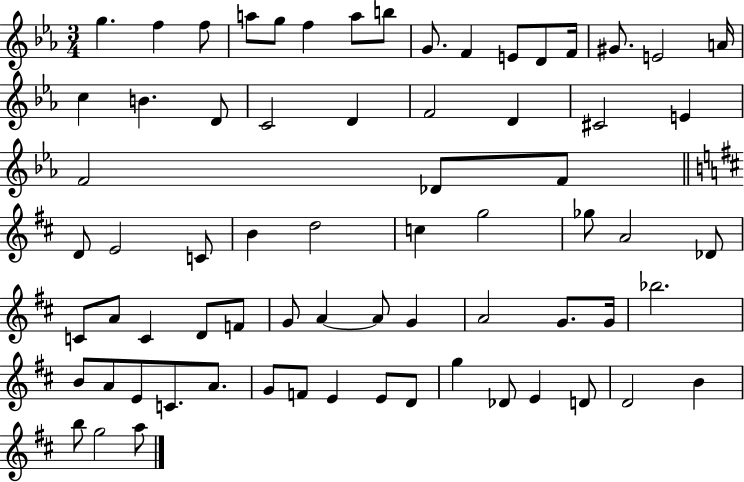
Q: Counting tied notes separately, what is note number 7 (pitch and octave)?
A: A5